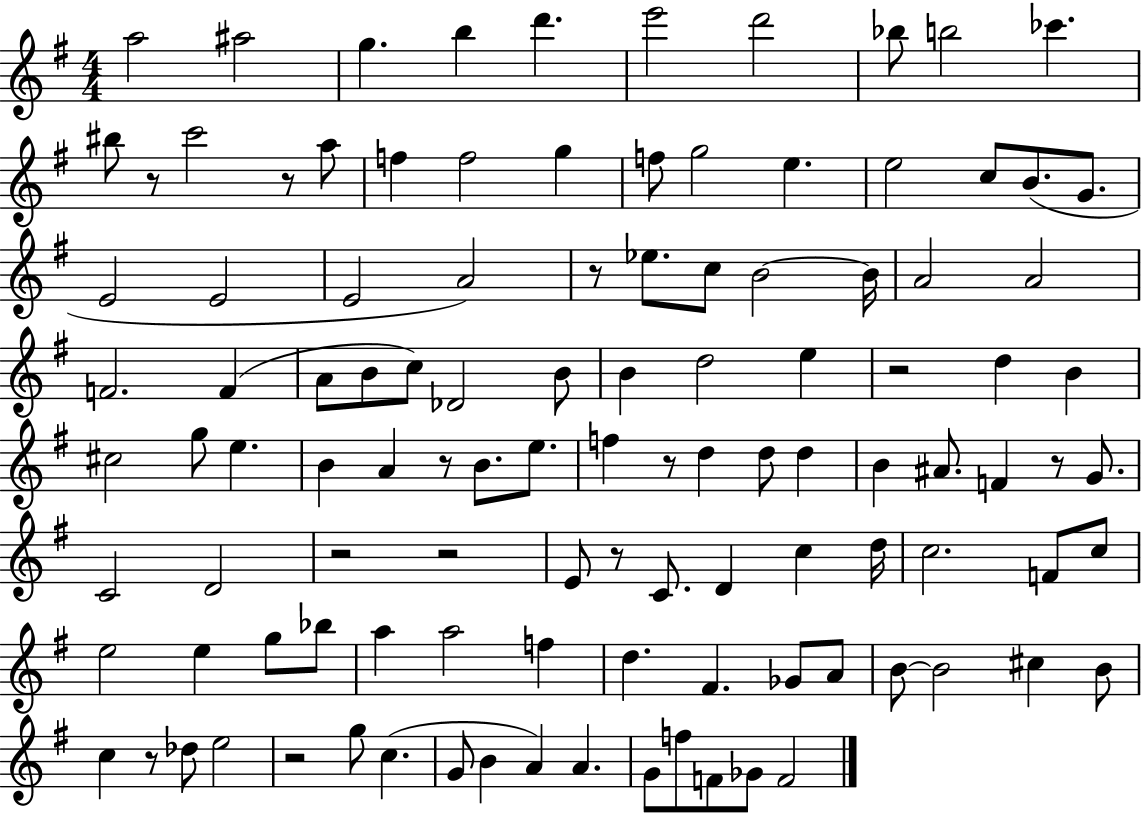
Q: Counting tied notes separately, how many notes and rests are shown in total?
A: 111